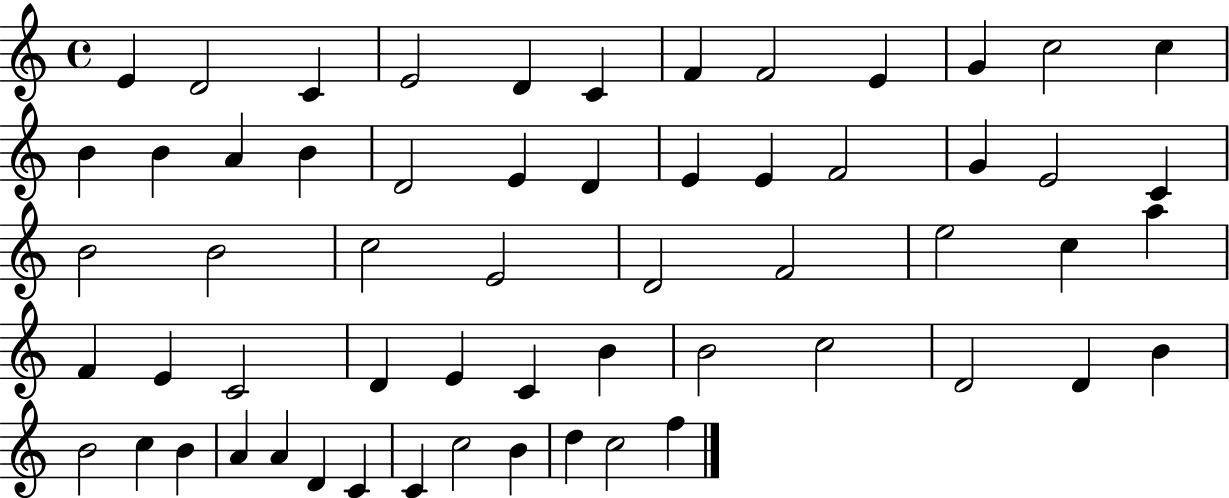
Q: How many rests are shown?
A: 0